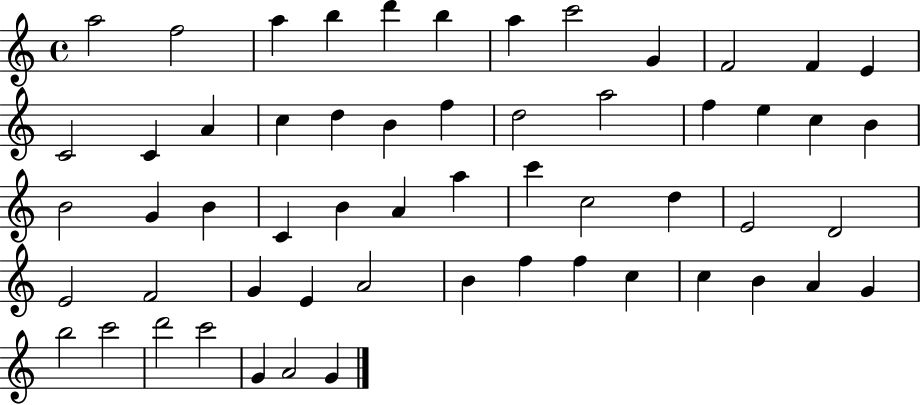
X:1
T:
M:C
L:1/8
K:C
a4 f4 | a2 b2 d'2 b2 | a2 c'4 G2 | F4 F2 E2 |
C4 C2 A2 | c2 d2 B2 f2 | d4 a4 | f2 e2 c2 B2 |
B4 G2 B2 | C2 B2 A2 a2 | c'2 c4 d2 | E4 D4 |
E4 F4 | G2 E2 A4 | B2 f2 f2 c2 | c2 B2 A2 G2 |
b4 c'4 | d'4 c'4 | G2 A4 G2 |]